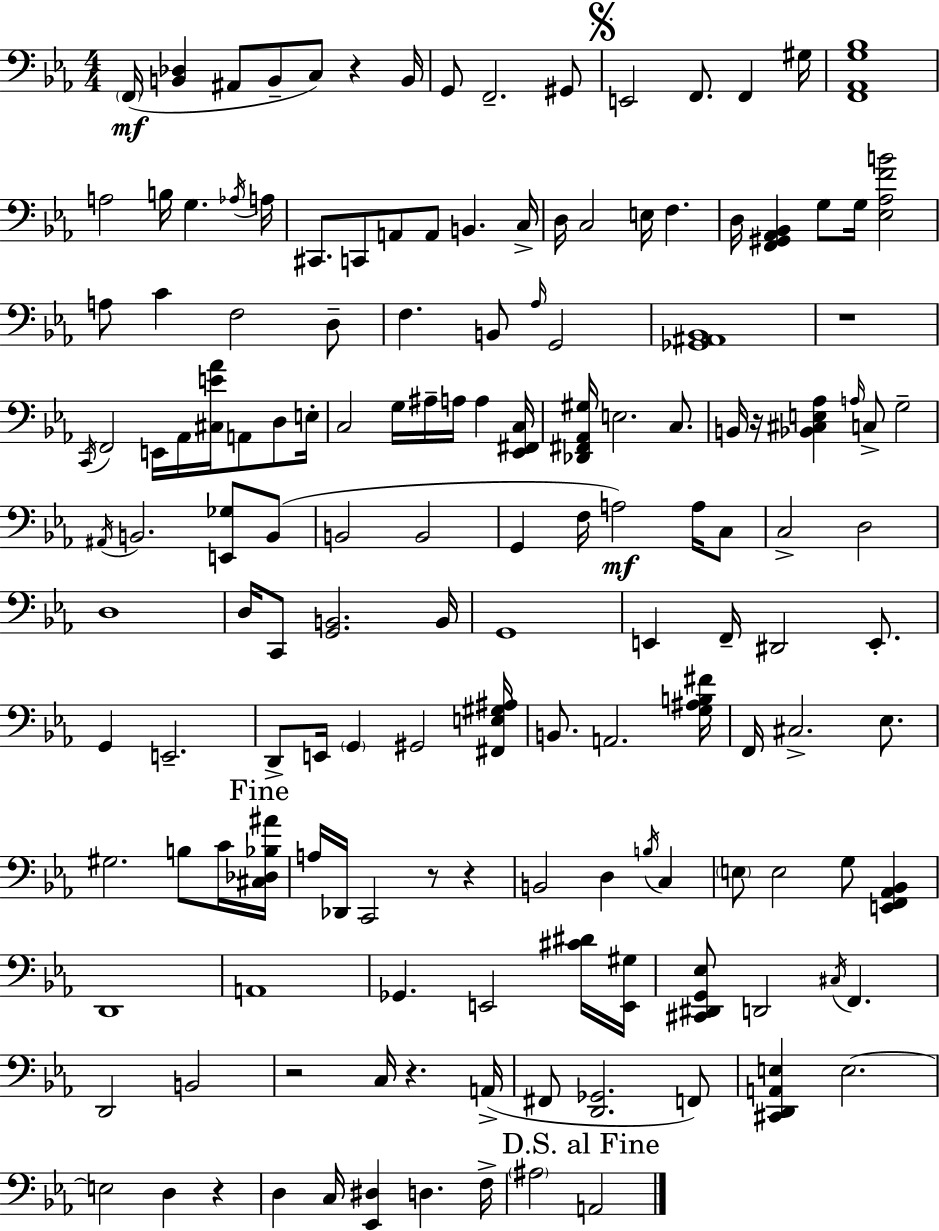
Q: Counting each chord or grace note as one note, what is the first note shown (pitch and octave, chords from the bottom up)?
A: F2